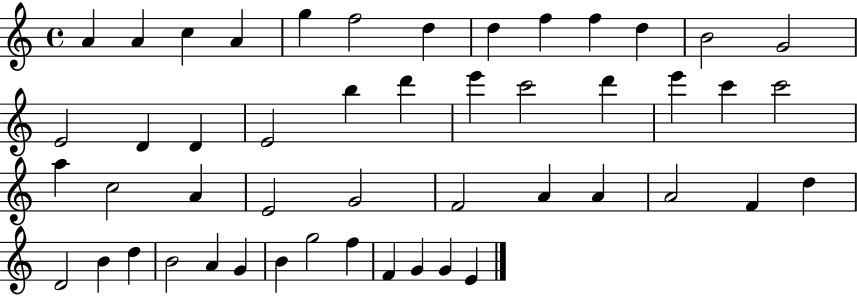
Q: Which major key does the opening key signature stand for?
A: C major